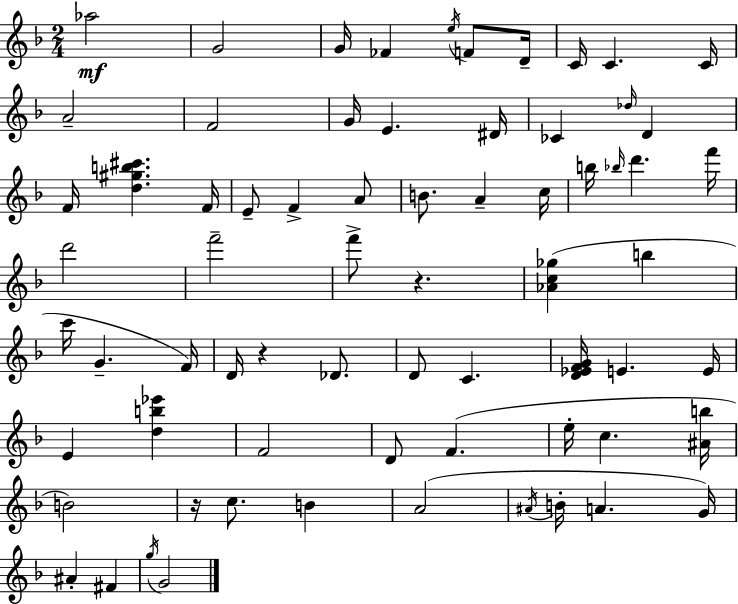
{
  \clef treble
  \numericTimeSignature
  \time 2/4
  \key f \major
  aes''2\mf | g'2 | g'16 fes'4 \acciaccatura { e''16 } f'8 d'16-- | c'16 c'4. c'16 | \break a'2-- | f'2 | g'16 e'4. dis'16 | ces'4 \grace { des''16 } d'4 | \break f'16 <d'' gis'' b'' cis'''>4. f'16 | e'8-- f'4-> a'8 | b'8. a'4-- c''16 | b''16 \grace { bes''16 } d'''4. f'''16 | \break d'''2 | f'''2-- | f'''8-> r4. | <aes' c'' ges''>4( b''4 | \break c'''16 g'4.-- f'16) | d'16 r4 des'8. | d'8 c'4. | <d' ees' f' g'>16 e'4. e'16 | \break e'4 <d'' b'' ees'''>4 | f'2 | d'8 f'4.( | e''16-. c''4. <ais' b''>16 | \break b'2) | r16 c''8. b'4 | a'2( | \acciaccatura { ais'16 } b'16-. a'4. g'16) | \break ais'4-. fis'4 | \acciaccatura { g''16 } g'2 | \bar "|."
}